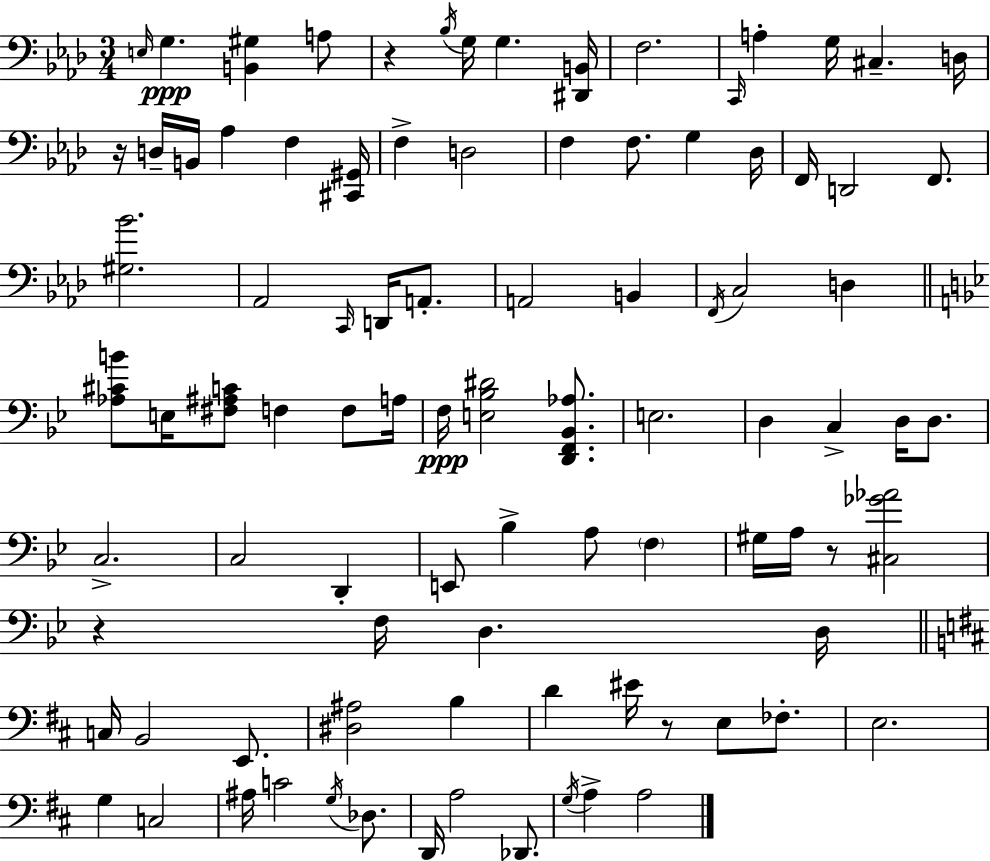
{E3/s} G3/q. [B2,G#3]/q A3/e R/q {Bb3/s} G3/s G3/q. [D#2,B2]/s F3/h. {C2/s} A3/q G3/s C#3/q. D3/s R/s D3/s B2/s Ab3/q F3/q [C#2,G#2]/s F3/q D3/h F3/q F3/e. G3/q Db3/s F2/s D2/h F2/e. [G#3,Bb4]/h. Ab2/h {C2/s} D2/s A2/e. A2/h B2/q {F2/s} C3/h D3/q [Ab3,C#4,B4]/e E3/s [F#3,A#3,C4]/e F3/q F3/e A3/s F3/s [E3,Bb3,D#4]/h [D2,F2,Bb2,Ab3]/e. E3/h. D3/q C3/q D3/s D3/e. C3/h. C3/h D2/q E2/e Bb3/q A3/e F3/q G#3/s A3/s R/e [C#3,Gb4,Ab4]/h R/q F3/s D3/q. D3/s C3/s B2/h E2/e. [D#3,A#3]/h B3/q D4/q E#4/s R/e E3/e Fb3/e. E3/h. G3/q C3/h A#3/s C4/h {G3/s} Db3/e. D2/s A3/h Db2/e. {G3/s} A3/q A3/h